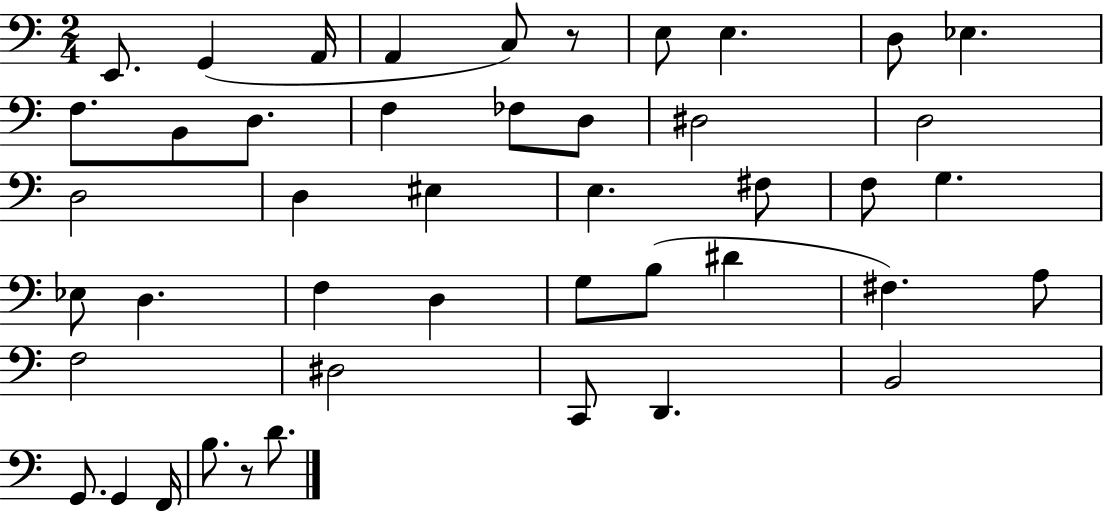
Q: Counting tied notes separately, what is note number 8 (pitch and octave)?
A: D3